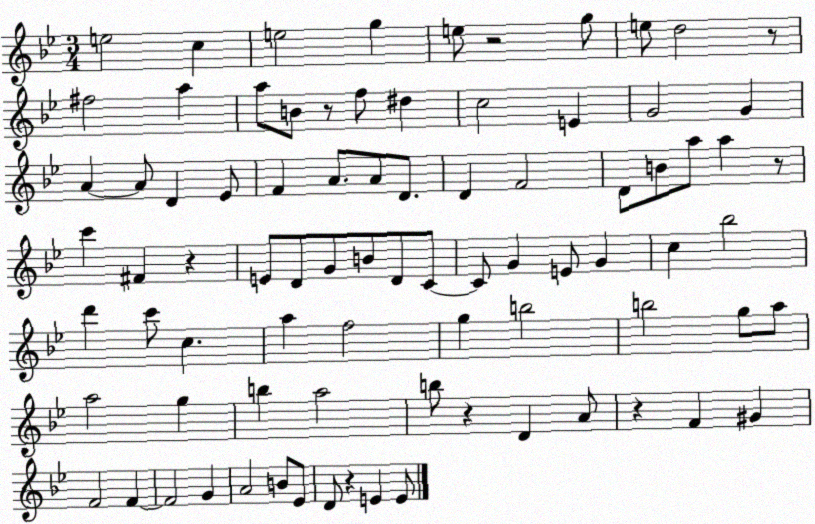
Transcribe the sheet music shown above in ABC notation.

X:1
T:
M:3/4
L:1/8
K:Bb
=e4 c2 | =e4 g2 | =e z4 g | =e d4 z |
^f4 a2 | a =B z f ^d2 | c4 =E2 | G4 G2 |
A2- A D2 E | F2 A3/2 A D3/2 | D2 F4 | D =B a a2 z |
c'2 ^F2 z2 | =E D G =B D C- | C G2 =E G2 | c2 b4 |
d'2 c' c3 | a2 f4 | g2 =b4 | =b4 g a |
a4 g2 | =b2 a4 | =b z2 D2 A | z2 F2 ^G2 |
F4 F2- | F4 G2 | A4 =B E | D z2 =E2 =E |]